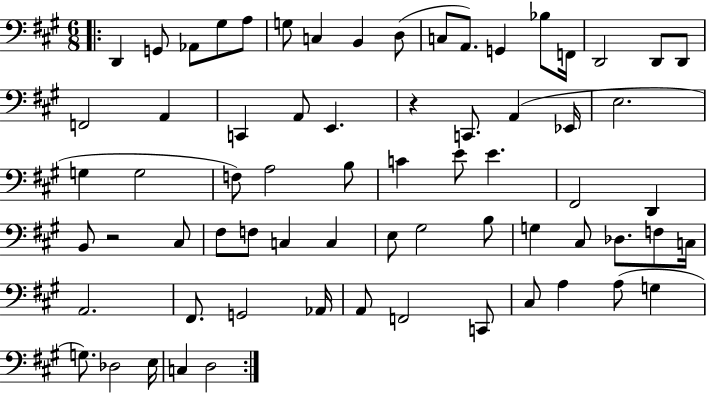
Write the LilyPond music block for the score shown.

{
  \clef bass
  \numericTimeSignature
  \time 6/8
  \key a \major
  \repeat volta 2 { \bar ".|:" d,4 g,8 aes,8 gis8 a8 | g8 c4 b,4 d8( | c8 a,8.) g,4 bes8 f,16 | d,2 d,8 d,8 | \break f,2 a,4 | c,4 a,8 e,4. | r4 c,8. a,4( ees,16 | e2. | \break g4 g2 | f8) a2 b8 | c'4 e'8 e'4. | fis,2 d,4 | \break b,8 r2 cis8 | fis8 f8 c4 c4 | e8 gis2 b8 | g4 cis8 des8. f8 c16 | \break a,2. | fis,8. g,2 aes,16 | a,8 f,2 c,8 | cis8 a4 a8( g4 | \break g8.) des2 e16 | c4 d2 | }
}